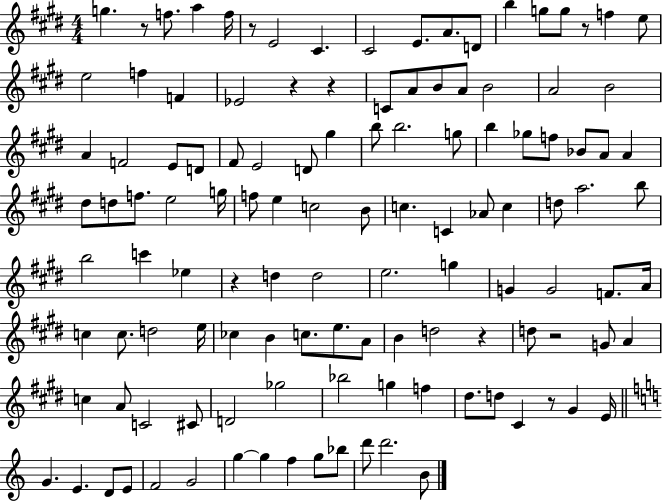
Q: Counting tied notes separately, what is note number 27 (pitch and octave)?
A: A4